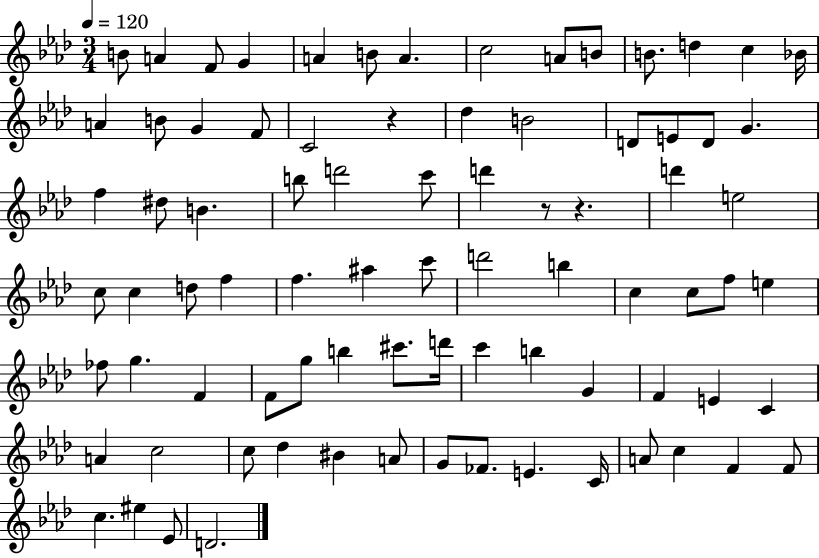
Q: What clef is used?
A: treble